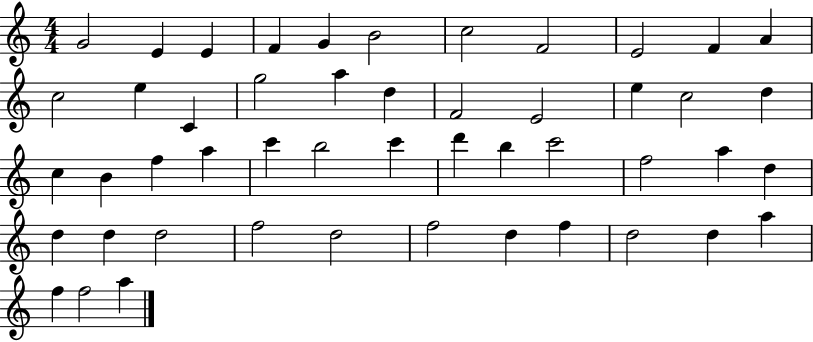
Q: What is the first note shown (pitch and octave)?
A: G4